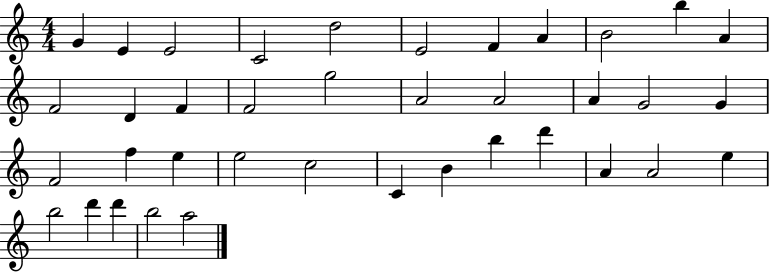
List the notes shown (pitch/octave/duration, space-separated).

G4/q E4/q E4/h C4/h D5/h E4/h F4/q A4/q B4/h B5/q A4/q F4/h D4/q F4/q F4/h G5/h A4/h A4/h A4/q G4/h G4/q F4/h F5/q E5/q E5/h C5/h C4/q B4/q B5/q D6/q A4/q A4/h E5/q B5/h D6/q D6/q B5/h A5/h